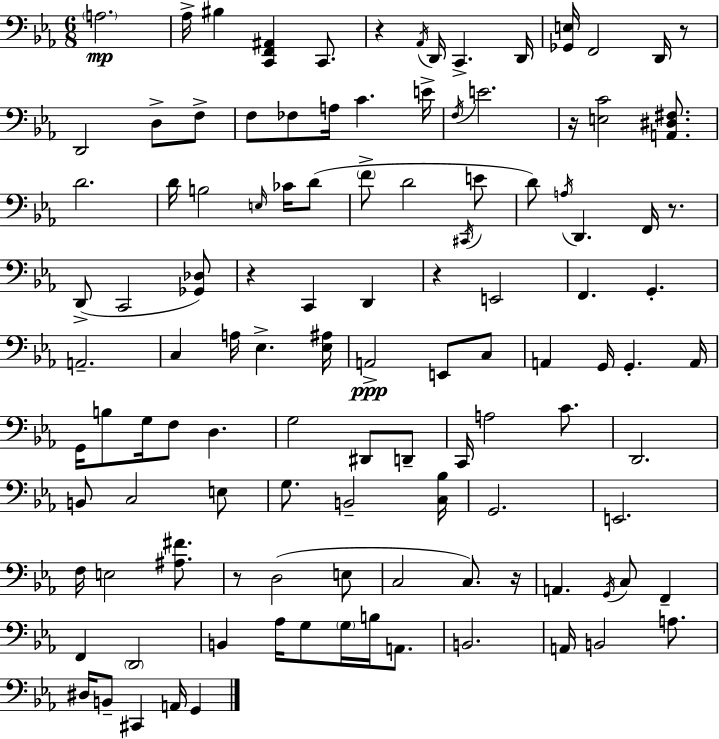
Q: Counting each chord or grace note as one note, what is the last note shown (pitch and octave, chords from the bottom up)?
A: G2